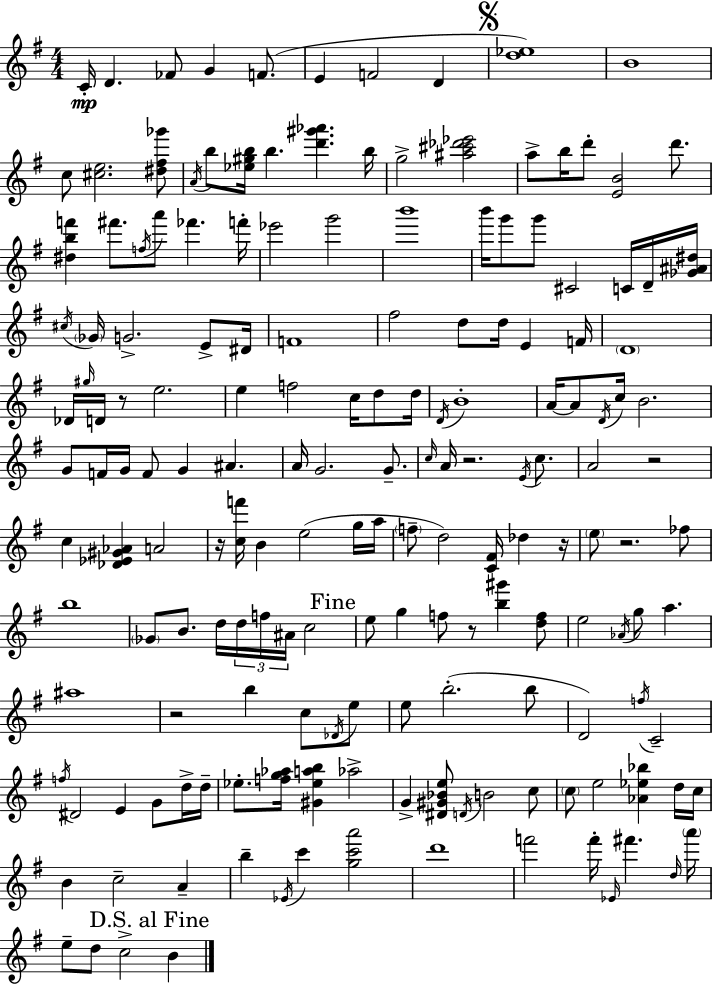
{
  \clef treble
  \numericTimeSignature
  \time 4/4
  \key g \major
  c'16-.\mp d'4. fes'8 g'4 f'8.( | e'4 f'2 d'4 | \mark \markup { \musicglyph "scripts.segno" } <d'' ees''>1) | b'1 | \break c''8 <cis'' e''>2. <dis'' fis'' ges'''>8 | \acciaccatura { a'16 } b''8 <ees'' gis'' b''>16 b''4. <d''' gis''' aes'''>4. b''16 | g''2-> <ais'' cis''' des''' ees'''>2 | a''8-> b''16 d'''8-. <e' b'>2 d'''8. | \break <dis'' b'' f'''>4 fis'''8. \acciaccatura { f''16 } a'''8 fes'''4. f'''16-. | ees'''2 g'''2 | b'''1 | b'''16 g'''8 g'''8 cis'2 c'16 d'16-- <ges' ais' dis''>16 | \break \acciaccatura { cis''16 } \parenthesize ges'16 g'2.-> e'8-> dis'16 | f'1 | fis''2 d''8 d''16 e'4 f'16 | \parenthesize d'1 | \break des'16 \grace { gis''16 } d'16 r8 e''2. | e''4 f''2 c''16 d''8 d''16 | \acciaccatura { d'16 } b'1-. | a'16~ a'8 \acciaccatura { d'16 } c''16 b'2. | \break g'8 f'16 g'16 f'8 g'4 ais'4. | a'16 g'2. g'8.-- | \grace { c''16 } a'16 r2. \acciaccatura { e'16 } c''8. | a'2 r2 | \break c''4 <des' ees' gis' aes'>4 a'2 | r16 <c'' f'''>16 b'4 e''2( g''16 a''16 | \parenthesize f''8-- d''2) <c' fis'>16 des''4 r16 | \parenthesize e''8 r2. fes''8 | \break b''1 | \parenthesize ges'8 b'8. d''16 \tuplet 3/2 { d''16 f''16 ais'16 } c''2 | \once \override Score.RehearsalMark.break-visibility = #begin-of-line-invisible \once \override Score.RehearsalMark.self-alignment-X = #RIGHT \mark "Fine" e''8 g''4 f''8 r8 <b'' gis'''>4 <d'' f''>8 | e''2 \acciaccatura { aes'16 } g''8 a''4. | \break ais''1 | r2 b''4 c''8 \acciaccatura { des'16 } e''8 | e''8 b''2.-.( b''8 | d'2) \acciaccatura { f''16 } c'2-- | \break \acciaccatura { f''16 } dis'2 e'4 g'8 d''16-> d''16-- | ees''8.-. <f'' g'' aes''>16 <gis' ees'' a'' b''>4 aes''2-> | g'4-> <dis' gis' bes' e''>8 \acciaccatura { d'16 } b'2 c''8 | \parenthesize c''8 e''2 <aes' ees'' bes''>4 d''16 c''16 | \break b'4 c''2-- a'4-- | b''4-- \acciaccatura { ees'16 } c'''4 <g'' c''' a'''>2 | d'''1 | f'''2 f'''16-. \grace { ees'16 } fis'''4. \grace { d''16 } \parenthesize a'''16 | \break e''8-- d''8 c''2-> b'4 | \once \override Score.RehearsalMark.break-visibility = #begin-of-line-invisible \once \override Score.RehearsalMark.self-alignment-X = #RIGHT \mark "D.S. al Fine" \bar "|."
}